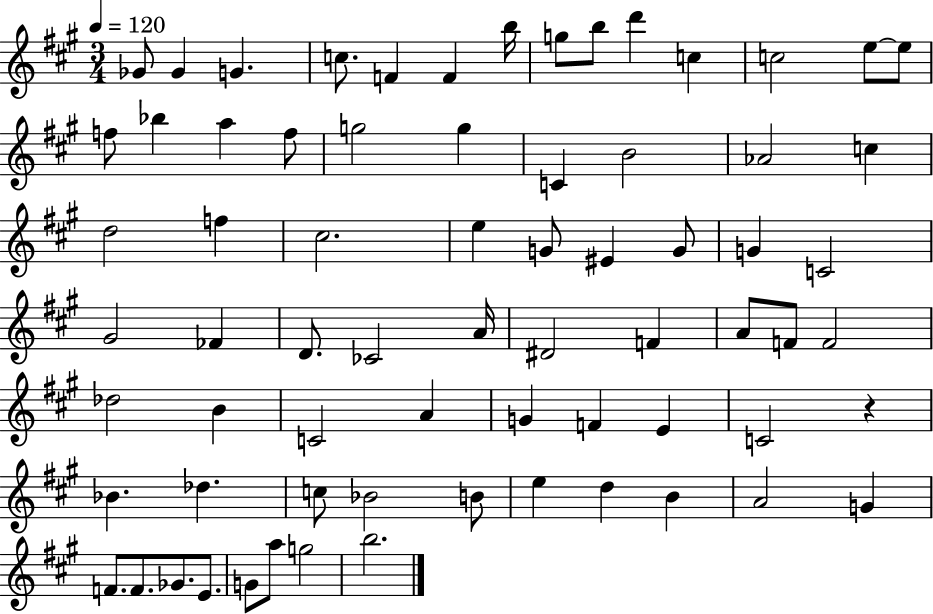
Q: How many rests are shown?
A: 1